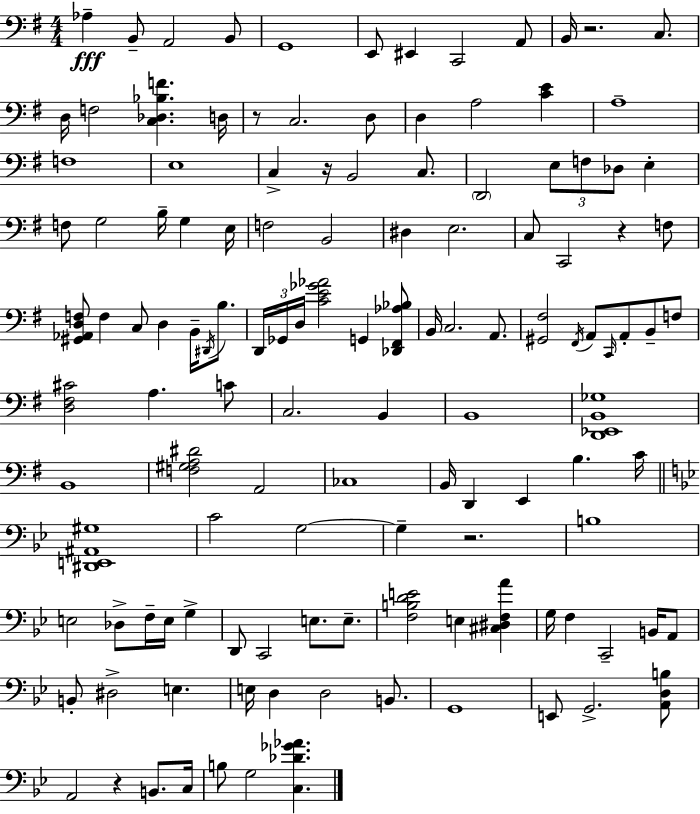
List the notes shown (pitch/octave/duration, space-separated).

Ab3/q B2/e A2/h B2/e G2/w E2/e E#2/q C2/h A2/e B2/s R/h. C3/e. D3/s F3/h [C3,Db3,Bb3,F4]/q. D3/s R/e C3/h. D3/e D3/q A3/h [C4,E4]/q A3/w F3/w E3/w C3/q R/s B2/h C3/e. D2/h 3(E3/e F3/e Db3/e) E3/q F3/e G3/h B3/s G3/q E3/s F3/h B2/h D#3/q E3/h. C3/e C2/h R/q F3/e [G#2,Ab2,D3,F3]/e F3/q C3/e D3/q B2/s {D#2/s} B3/e. 3(D2/s Gb2/s D3/s) [C4,E4,Gb4,Ab4]/h G2/q [Db2,F#2,Ab3,Bb3]/e B2/s C3/h. A2/e. [G#2,F#3]/h {F#2/s} A2/e {C2/s} A2/e B2/e F3/e [D3,F#3,C#4]/h A3/q. C4/e C3/h. B2/q B2/w [D2,Eb2,B2,Gb3]/w B2/w [F3,G#3,A3,D#4]/h A2/h Cb3/w B2/s D2/q E2/q B3/q. C4/s [D#2,E2,A#2,G#3]/w C4/h G3/h G3/q R/h. B3/w E3/h Db3/e F3/s E3/s G3/q D2/e C2/h E3/e. E3/e. [F3,B3,D4,E4]/h E3/q [C#3,D#3,F3,A4]/q G3/s F3/q C2/h B2/s A2/e B2/e D#3/h E3/q. E3/s D3/q D3/h B2/e. G2/w E2/e G2/h. [A2,D3,B3]/e A2/h R/q B2/e. C3/s B3/e G3/h [C3,Db4,Gb4,Ab4]/q.